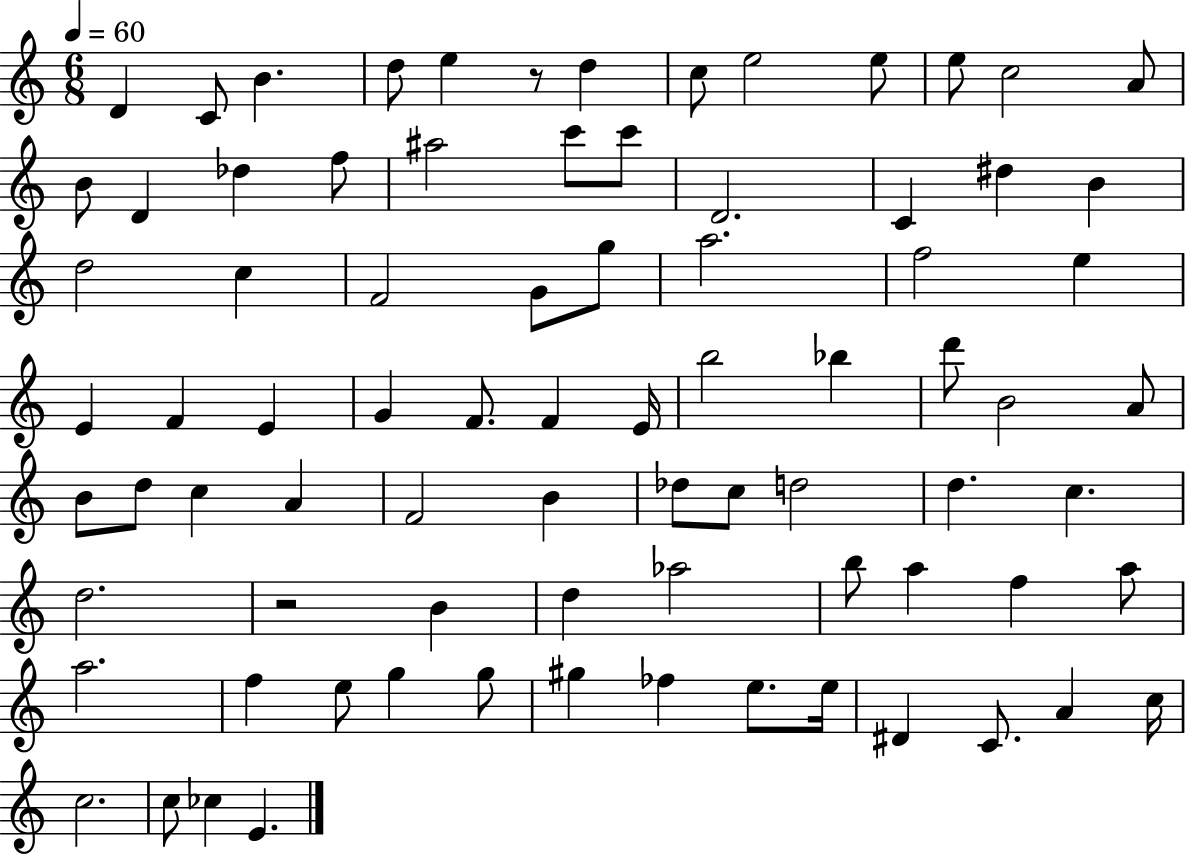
X:1
T:
M:6/8
L:1/8
Q:1/4=60
K:C
D2 C B3 | d e2 z d2 | c e4 e | e c4 A |
B D2 _d2 f | ^a4 c' c' | D6 | C2 ^d2 B2 |
d4 c2 | F4 G g | a6 | f4 e2 |
E2 F2 E2 | G2 F3/2 F2 E/2 | b4 _b2 | d' B4 A |
B d c2 A2 | F4 B2 | _d c =d4 | d3 c3 |
d6 | z4 B2 | d2 _a4 | b a2 f2 a |
a6 | f2 e g2 g | ^g2 _f2 e3/2 e/2 | ^D2 C3/2 A2 c/2 |
c6 | c _c2 E3 |]